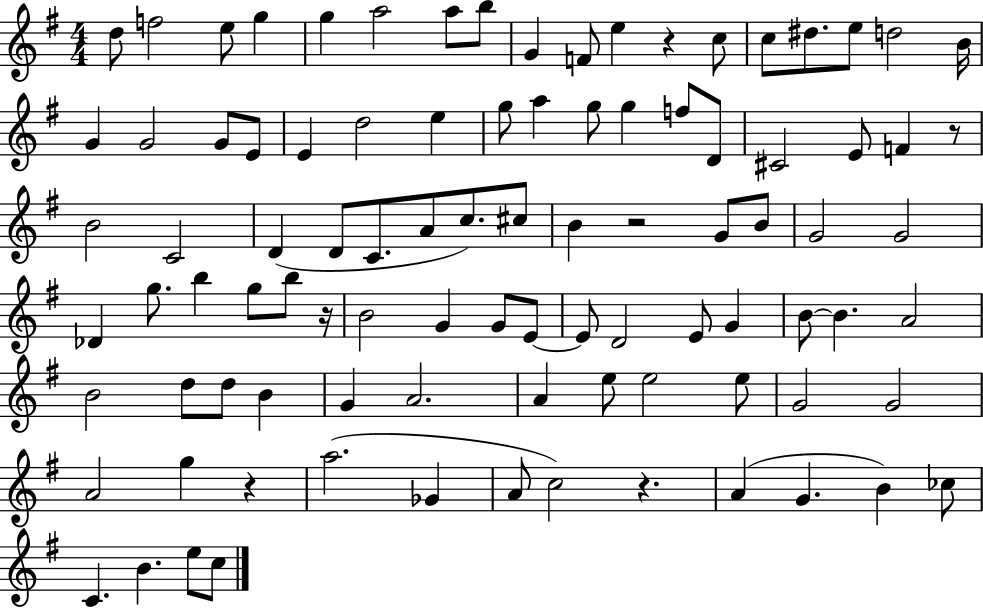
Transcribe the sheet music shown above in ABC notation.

X:1
T:
M:4/4
L:1/8
K:G
d =f4 e g2 | g2 a4 a b | G2 =F e2 z2 c | c ^d3/2 e =d4 B/2 |
G2 G4 G E | E2 d4 e2 | g a2 g g2 =f D | ^C4 E =F2 z |
B4 C4 | (D2 D C3/2 A c3/2) ^c | B2 z4 G B | G4 G4 |
_D2 g3/2 b2 g b z/2 | B4 G2 G E- | E D4 E G2 | B- B3 A4 |
B4 d d B2 | G2 A6 | A2 e e4 e | G4 G4 |
A4 g2 z2 | (a6 _G2 | A c4) z3 | (A2 G3 B2) _c |
C3 B3 e c |]